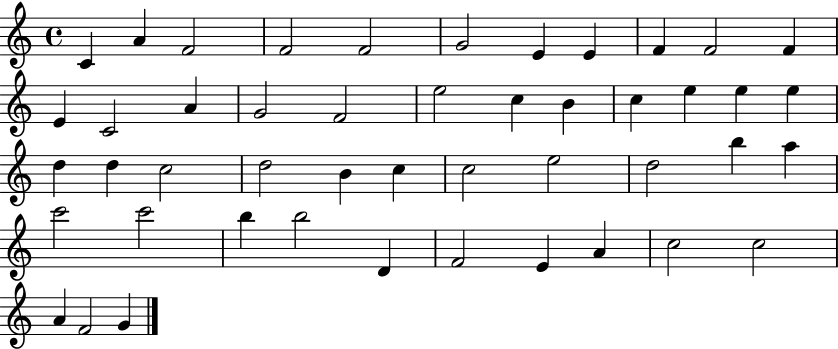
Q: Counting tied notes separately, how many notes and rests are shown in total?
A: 47